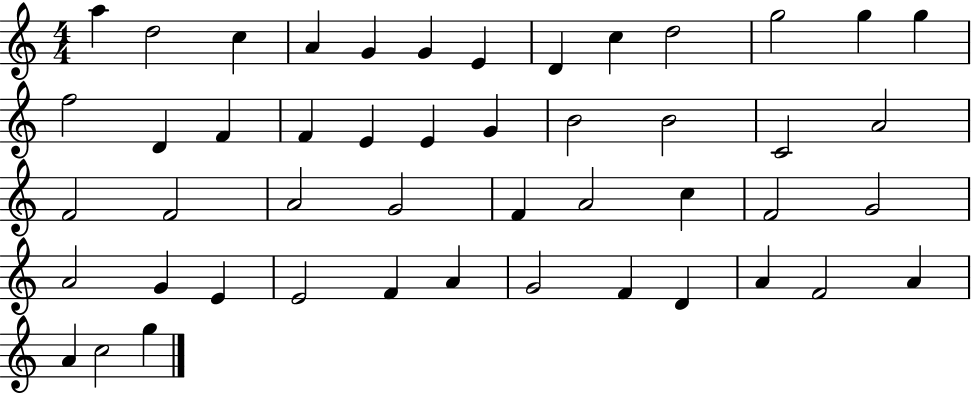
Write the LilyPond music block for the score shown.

{
  \clef treble
  \numericTimeSignature
  \time 4/4
  \key c \major
  a''4 d''2 c''4 | a'4 g'4 g'4 e'4 | d'4 c''4 d''2 | g''2 g''4 g''4 | \break f''2 d'4 f'4 | f'4 e'4 e'4 g'4 | b'2 b'2 | c'2 a'2 | \break f'2 f'2 | a'2 g'2 | f'4 a'2 c''4 | f'2 g'2 | \break a'2 g'4 e'4 | e'2 f'4 a'4 | g'2 f'4 d'4 | a'4 f'2 a'4 | \break a'4 c''2 g''4 | \bar "|."
}